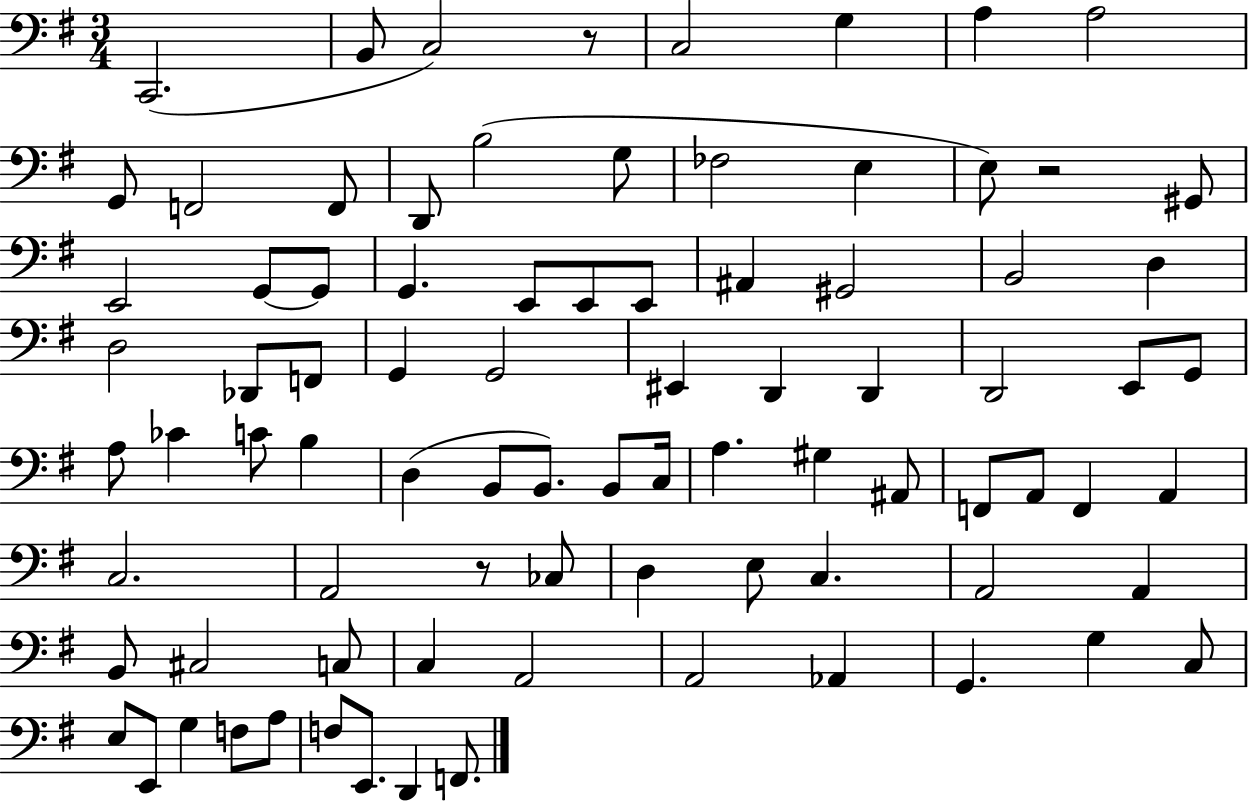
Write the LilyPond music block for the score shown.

{
  \clef bass
  \numericTimeSignature
  \time 3/4
  \key g \major
  c,2.( | b,8 c2) r8 | c2 g4 | a4 a2 | \break g,8 f,2 f,8 | d,8 b2( g8 | fes2 e4 | e8) r2 gis,8 | \break e,2 g,8~ g,8 | g,4. e,8 e,8 e,8 | ais,4 gis,2 | b,2 d4 | \break d2 des,8 f,8 | g,4 g,2 | eis,4 d,4 d,4 | d,2 e,8 g,8 | \break a8 ces'4 c'8 b4 | d4( b,8 b,8.) b,8 c16 | a4. gis4 ais,8 | f,8 a,8 f,4 a,4 | \break c2. | a,2 r8 ces8 | d4 e8 c4. | a,2 a,4 | \break b,8 cis2 c8 | c4 a,2 | a,2 aes,4 | g,4. g4 c8 | \break e8 e,8 g4 f8 a8 | f8 e,8. d,4 f,8. | \bar "|."
}